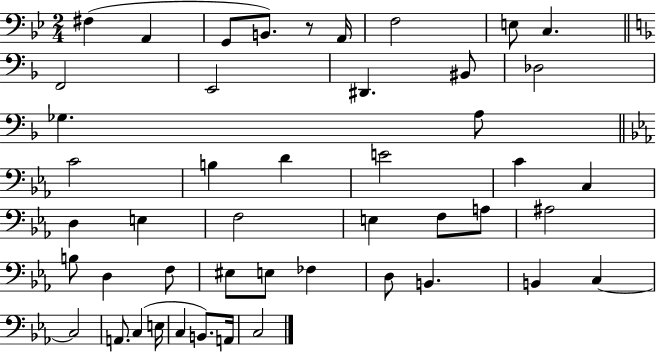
F#3/q A2/q G2/e B2/e. R/e A2/s F3/h E3/e C3/q. F2/h E2/h D#2/q. B#2/e Db3/h Gb3/q. A3/e C4/h B3/q D4/q E4/h C4/q C3/q D3/q E3/q F3/h E3/q F3/e A3/e A#3/h B3/e D3/q F3/e E#3/e E3/e Fb3/q D3/e B2/q. B2/q C3/q C3/h A2/e. C3/q E3/s C3/q B2/e. A2/s C3/h